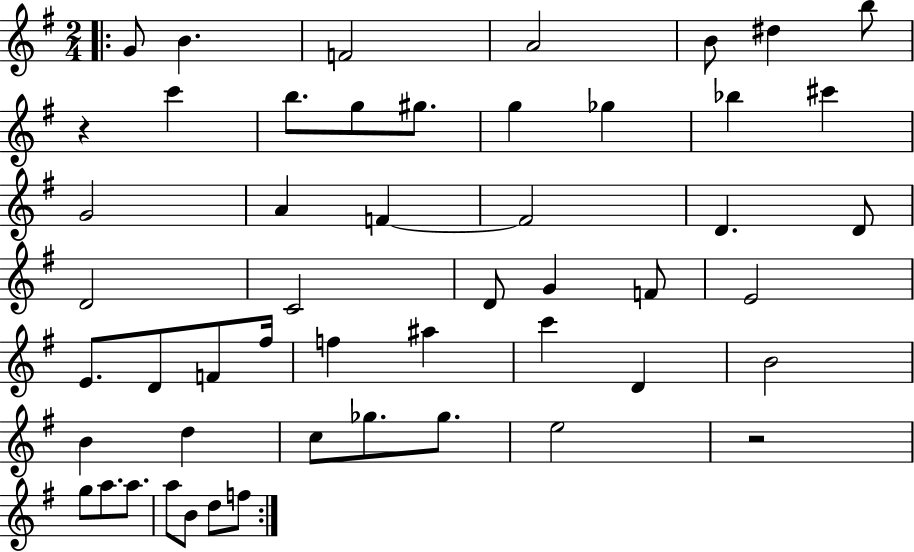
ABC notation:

X:1
T:
M:2/4
L:1/8
K:G
|: G B3 | =F4 | A4 | B ^d2 b |
z2 c'2 | b3/2 g ^g3/2 | g2 _g2 | _b2 ^c'2 |
G4 | A2 =F2- | =F4 | D3 D |
D4 | C4 | D G2 =F | E4 |
E3/2 D =F ^f/2 | =f2 ^a2 | c'2 D2 | B4 |
B2 d2 | c _g3/2 _g3/2 | e4 | z4 |
g a3/2 a3/2 | a B d =f :|